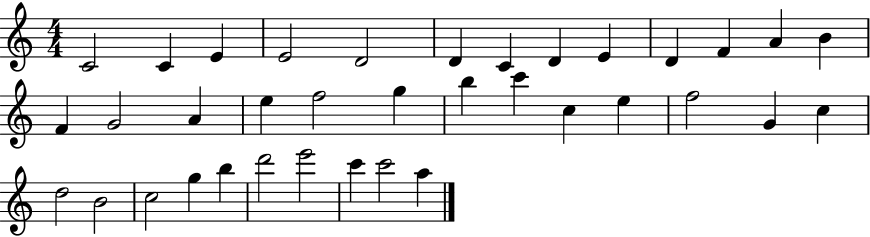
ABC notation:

X:1
T:
M:4/4
L:1/8
K:C
C4 C2 E2 | E4 D4 | D2 C2 D2 E2 | D2 F2 A2 B2 |
F2 G4 A2 | e2 f4 g2 | b2 c'2 c2 e2 | f4 G2 c2 |
d4 B4 | c4 g2 b2 | d'4 e'4 | c'2 c'4 a2 |]